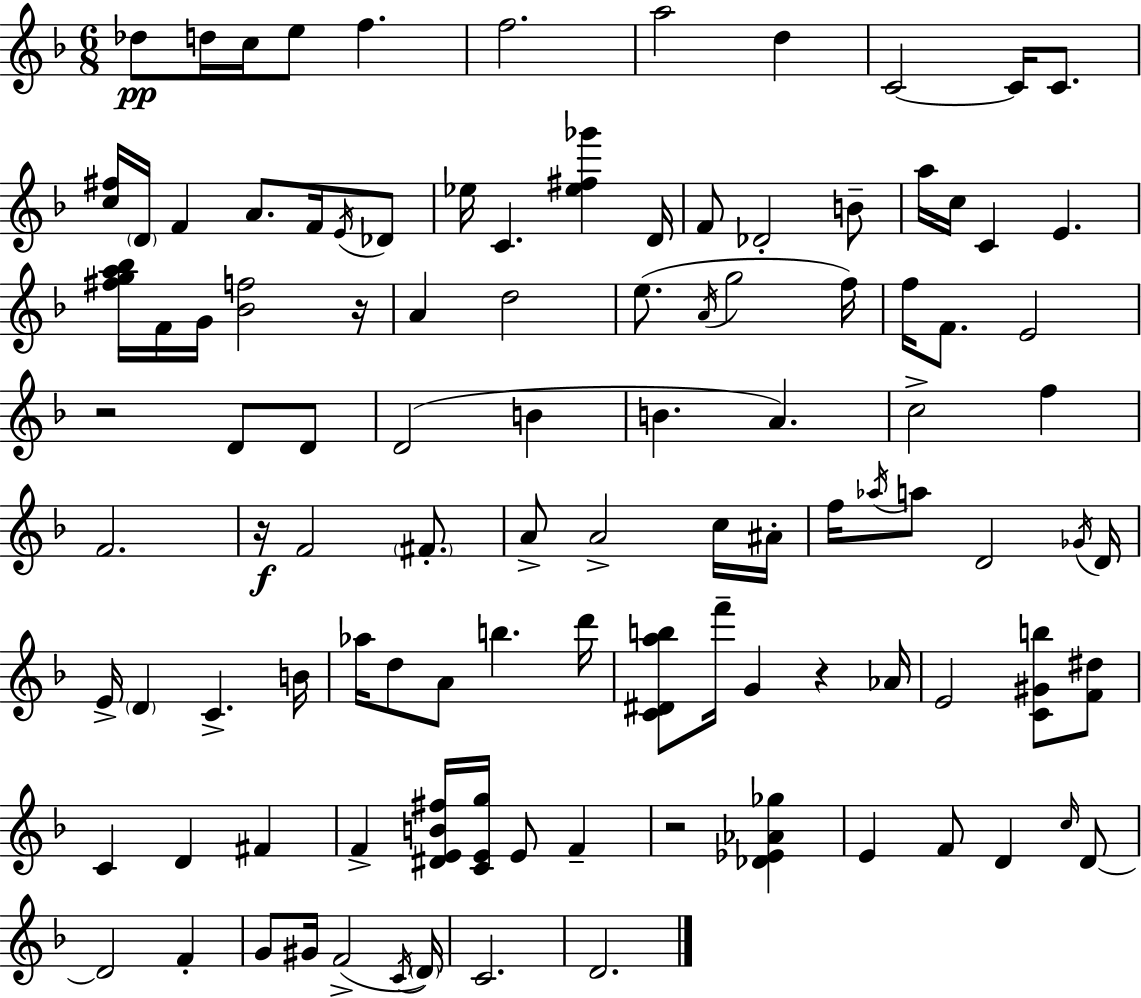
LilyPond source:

{
  \clef treble
  \numericTimeSignature
  \time 6/8
  \key f \major
  des''8\pp d''16 c''16 e''8 f''4. | f''2. | a''2 d''4 | c'2~ c'16 c'8. | \break <c'' fis''>16 \parenthesize d'16 f'4 a'8. f'16 \acciaccatura { e'16 } des'8 | ees''16 c'4. <ees'' fis'' ges'''>4 d'16 | f'8 des'2-. b'8-- | a''16 c''16 c'4 e'4. | \break <fis'' g'' a'' bes''>16 f'16 g'16 <bes' f''>2 r16 | a'4 d''2 | e''8.( \acciaccatura { a'16 } g''2 f''16) | f''16 f'8. e'2 | \break r2 d'8 d'8 | d'2( b'4 | b'4. a'4.) | c''2-> f''4 | \break f'2. | r16\f f'2 \parenthesize fis'8.-. | a'8-> a'2-> c''16 ais'16-. | f''16 \acciaccatura { aes''16 } a''8 d'2 \acciaccatura { ges'16 } d'16 | \break e'16-> \parenthesize d'4 c'4.-> b'16 | aes''16 d''8 a'8 b''4. d'''16 | <c' dis' a'' b''>8 f'''16-- g'4 r4 aes'16 | e'2 <c' gis' b''>8 <f' dis''>8 | \break c'4 d'4 fis'4 | f'4-> <dis' e' b' fis''>16 <c' e' g''>16 e'8 f'4-- | r2 <des' ees' aes' ges''>4 | e'4 f'8 d'4 \grace { c''16 } d'8~ | \break d'2 f'4-. | g'8 gis'16 f'2->( \acciaccatura { c'16 } \parenthesize d'16) | c'2. | d'2. | \break \bar "|."
}